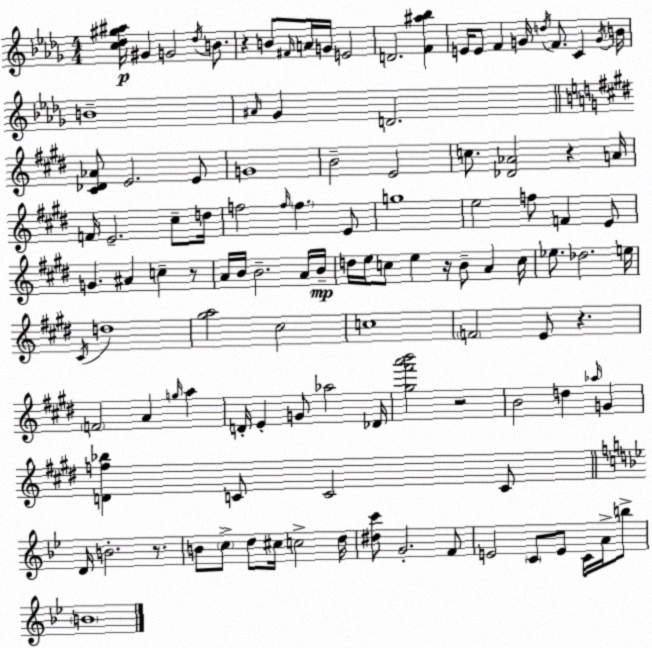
X:1
T:
M:4/4
L:1/8
K:Bbm
!p![cd^g^a]/2 ^G2 =G4 {/d/2} =B3/2 | z2 =B {^F/2} =A/2 =G/2 =E4 | =D6 [F^ab]2 | =E/2 =E F2 =G/2 {/=d/2} F3/2 C2 {/=G/2} =B/2 |
!tenuto!=B8 | {^A/2} G2 =D6 ||
K:E
[C_D_A] E6 E | =G8 | !tenuto!B4 E4 | =c3/2 [_D_A]4 z2 =A/2 |
=F/2 !tenuto!E6 !tenuto!c =d/2 | =f4 {=f/2} =f3 E | =g8 | e4 =f =F2 E |
=G3 ^A2 !tenuto!=c2 z | A/2 B/2 !tenuto!B6 A/2 !mp!!tenuto!B/2 | =d/2 e/2 =c e2 z/2 !tenuto!B A2 =c/2 | _e3/2 _d6 =e/2 |
{/C/2} =d8 | [ga]4 c4 | =c8 | =F4 E z3 |
=F4 A2 {=g/2} a2 | .=D/2 .E2 =G _a4 _D/2 | [gf'a'b']4 z4 | B4 =d2 {_a/2} =G2 |
[=D=f_b]2 =C =C4 =C ||
K:Bb
D/2 .=B6 z3/2 | =B !accent!c d ^c/2 !accent!=c4 d/2 | [^dc'] .G6 F | =E4 C =E C/2 !accent!A/2 !accent!=b |
=B8 |]